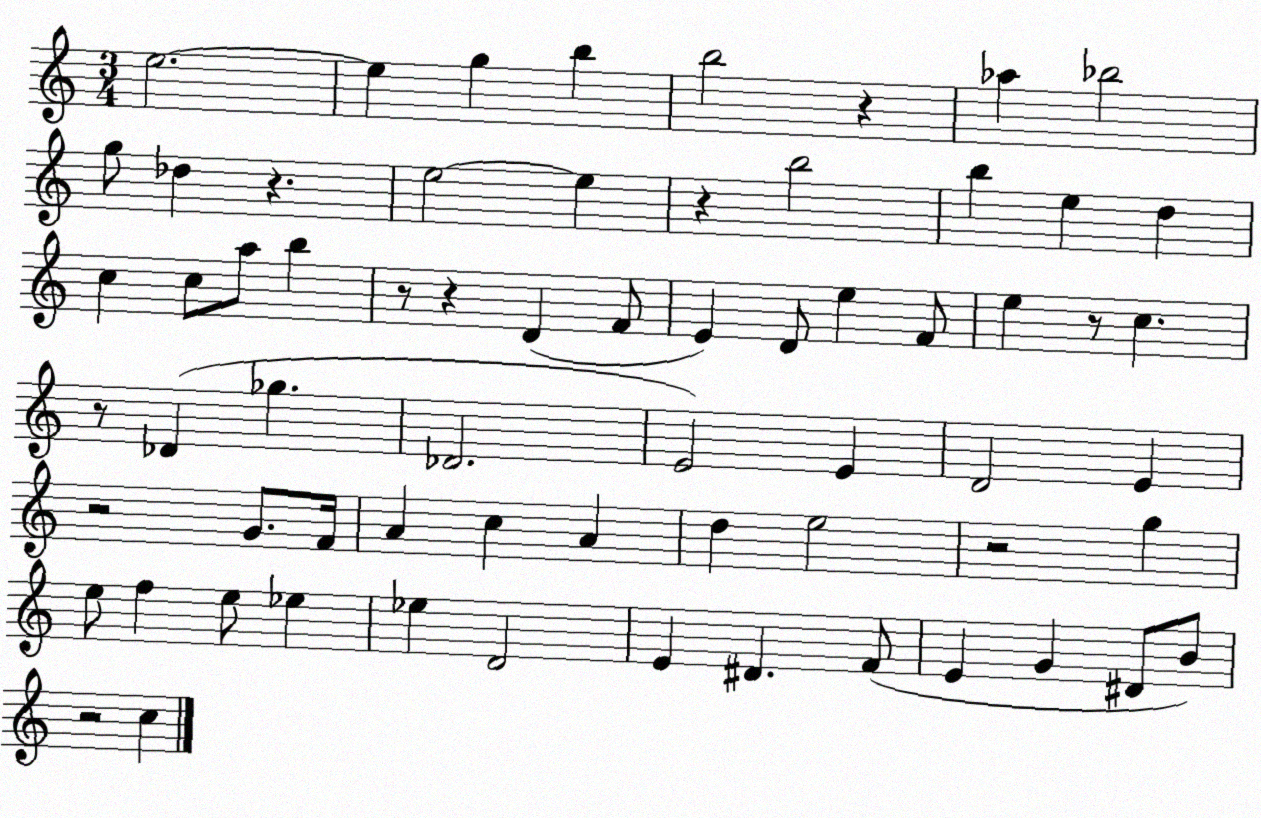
X:1
T:
M:3/4
L:1/8
K:C
e6- | e2 g2 b2 | b4 z2 | _a2 _b4 |
g _d2 z3 | e4- e2 | z2 b4 | b2 e2 d2 |
c2 c a b2 | z z2 (D2 F | E2) D e2 F | e2 z c3 |
z (_D2 _g3 | _D6 | E4) E2 | D4 E2 |
z4 G3/2 F/2 | A2 c2 A2 | d2 e4 | z4 g2 |
e f2 e _e2 | _e2 D4 | E2 ^D3 (F | E2 G2 ^D B) |
z4 c2 |]